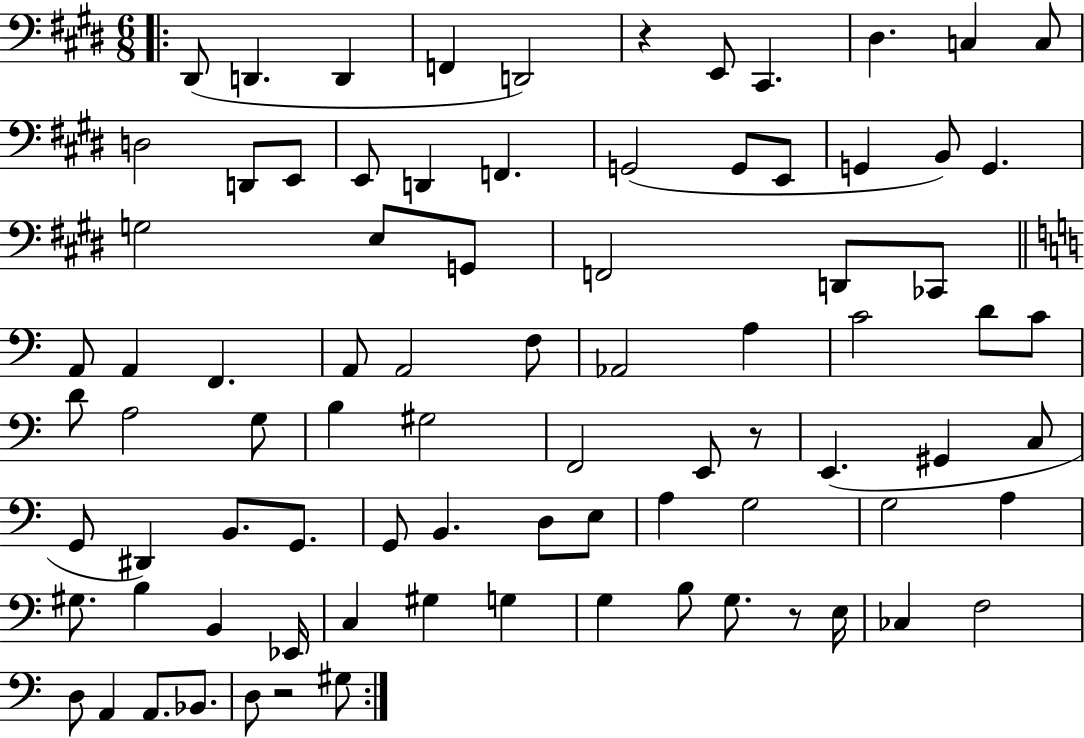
X:1
T:
M:6/8
L:1/8
K:E clef=bass
|: (D,, =D,,3 =D,,2 | =F,,2 =D,,4) | z2 E,, C,,3 | D,3 =C,2 =C, |
=D,4 =D,, E,, | E,, =D,,2 =F,,3 | (=G,,4 =G,, E,, | =G,,2 B,,) =G,,3 |
=G,4 E, =G,, | =F,,4 =D,, _C,, ||
K:C clef=bass
A,, A,,2 F,,3 | A,, A,,4 F, | _A,,4 =A,2 | C4 D C |
D A,4 G, | B,2 ^G,4 | F,,4 E,, z | (E,,3 ^G,,2 C, |
G,, ^D,,2) B,,3/2 G,,3/2 | G,, B,,3 D, E, | A,2 G,4 | G,4 A,2 |
^G,3/2 B,2 B,,2 _E,,/2 | C,2 ^G,2 =G,2 | G,2 B, G,3/2 z E,/2 | _C,2 F,4 |
D, A,,2 A,,3/2 _B,,3/2 | D, z4 ^G, :|